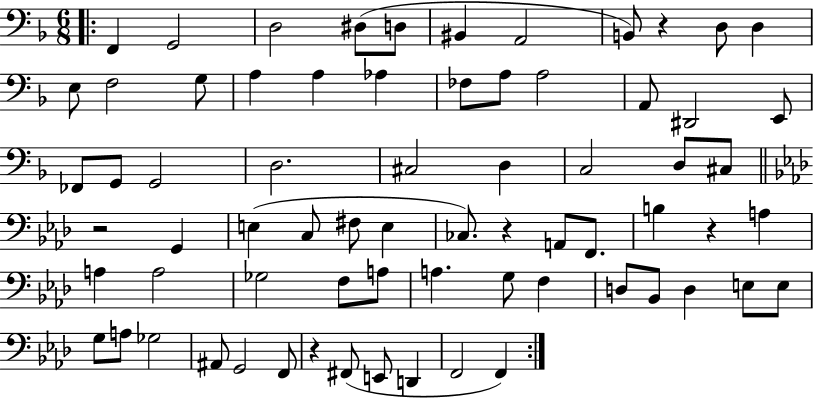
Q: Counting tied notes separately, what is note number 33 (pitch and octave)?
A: E3